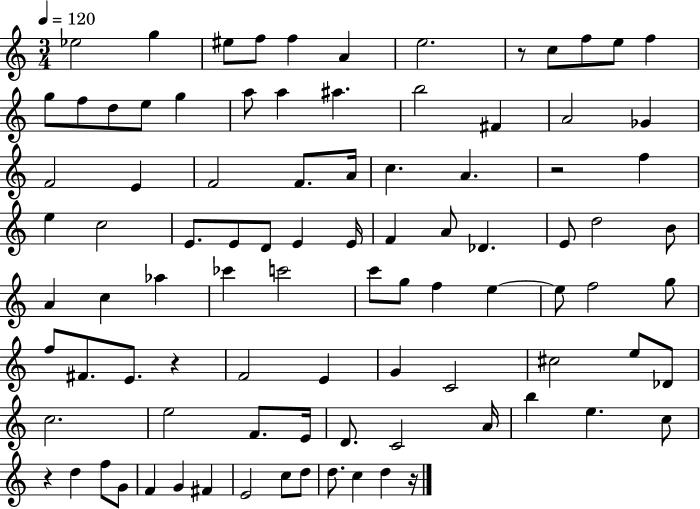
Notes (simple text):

Eb5/h G5/q E#5/e F5/e F5/q A4/q E5/h. R/e C5/e F5/e E5/e F5/q G5/e F5/e D5/e E5/e G5/q A5/e A5/q A#5/q. B5/h F#4/q A4/h Gb4/q F4/h E4/q F4/h F4/e. A4/s C5/q. A4/q. R/h F5/q E5/q C5/h E4/e. E4/e D4/e E4/q E4/s F4/q A4/e Db4/q. E4/e D5/h B4/e A4/q C5/q Ab5/q Cb6/q C6/h C6/e G5/e F5/q E5/q E5/e F5/h G5/e F5/e F#4/e. E4/e. R/q F4/h E4/q G4/q C4/h C#5/h E5/e Db4/e C5/h. E5/h F4/e. E4/s D4/e. C4/h A4/s B5/q E5/q. C5/e R/q D5/q F5/e G4/e F4/q G4/q F#4/q E4/h C5/e D5/e D5/e. C5/q D5/q R/s